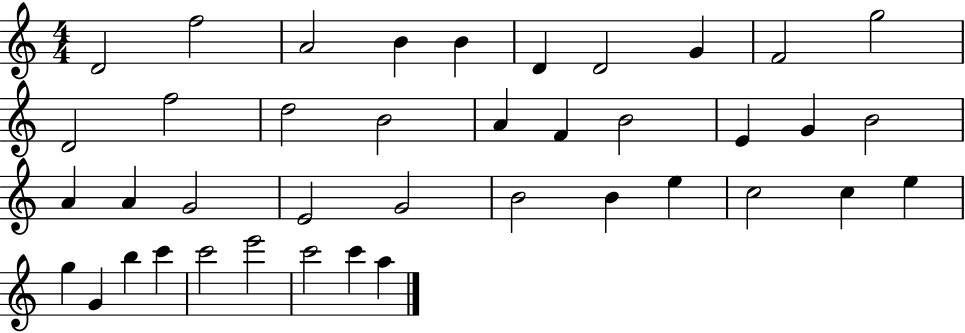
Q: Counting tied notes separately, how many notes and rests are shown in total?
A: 40